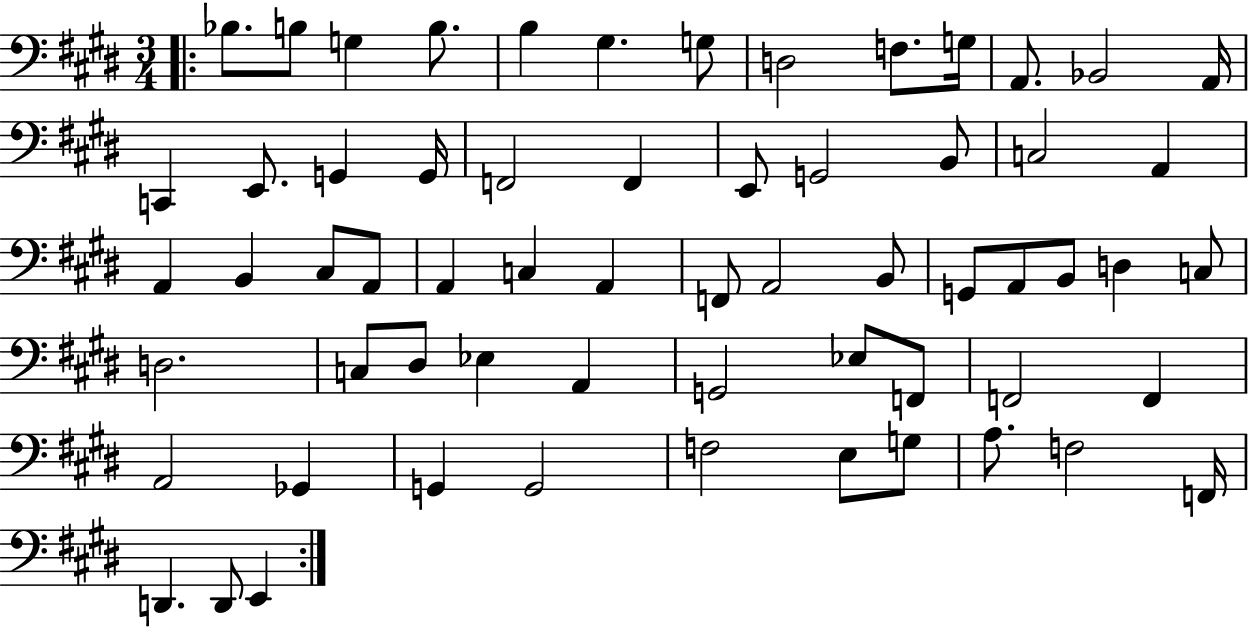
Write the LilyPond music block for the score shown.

{
  \clef bass
  \numericTimeSignature
  \time 3/4
  \key e \major
  \repeat volta 2 { \bar ".|:" bes8. b8 g4 b8. | b4 gis4. g8 | d2 f8. g16 | a,8. bes,2 a,16 | \break c,4 e,8. g,4 g,16 | f,2 f,4 | e,8 g,2 b,8 | c2 a,4 | \break a,4 b,4 cis8 a,8 | a,4 c4 a,4 | f,8 a,2 b,8 | g,8 a,8 b,8 d4 c8 | \break d2. | c8 dis8 ees4 a,4 | g,2 ees8 f,8 | f,2 f,4 | \break a,2 ges,4 | g,4 g,2 | f2 e8 g8 | a8. f2 f,16 | \break d,4. d,8 e,4 | }
}